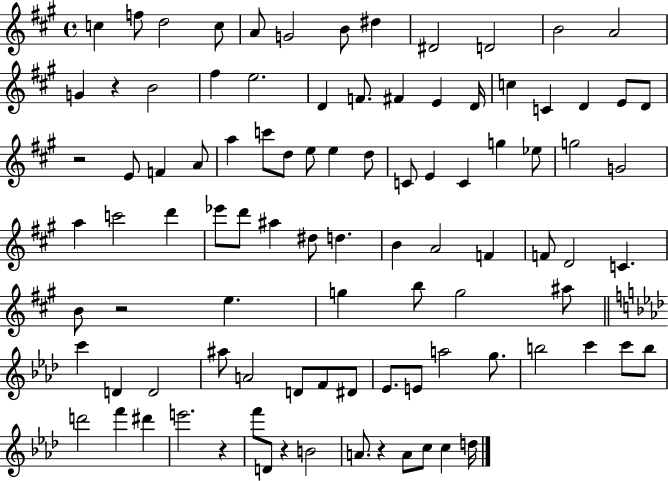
C5/q F5/e D5/h C5/e A4/e G4/h B4/e D#5/q D#4/h D4/h B4/h A4/h G4/q R/q B4/h F#5/q E5/h. D4/q F4/e. F#4/q E4/q D4/s C5/q C4/q D4/q E4/e D4/e R/h E4/e F4/q A4/e A5/q C6/e D5/e E5/e E5/q D5/e C4/e E4/q C4/q G5/q Eb5/e G5/h G4/h A5/q C6/h D6/q Eb6/e D6/e A#5/q D#5/e D5/q. B4/q A4/h F4/q F4/e D4/h C4/q. B4/e R/h E5/q. G5/q B5/e G5/h A#5/e C6/q D4/q D4/h A#5/e A4/h D4/e F4/e D#4/e Eb4/e. E4/e A5/h G5/e. B5/h C6/q C6/e B5/e D6/h F6/q D#6/q E6/h. R/q F6/e D4/e R/q B4/h A4/e. R/q A4/e C5/e C5/q D5/s